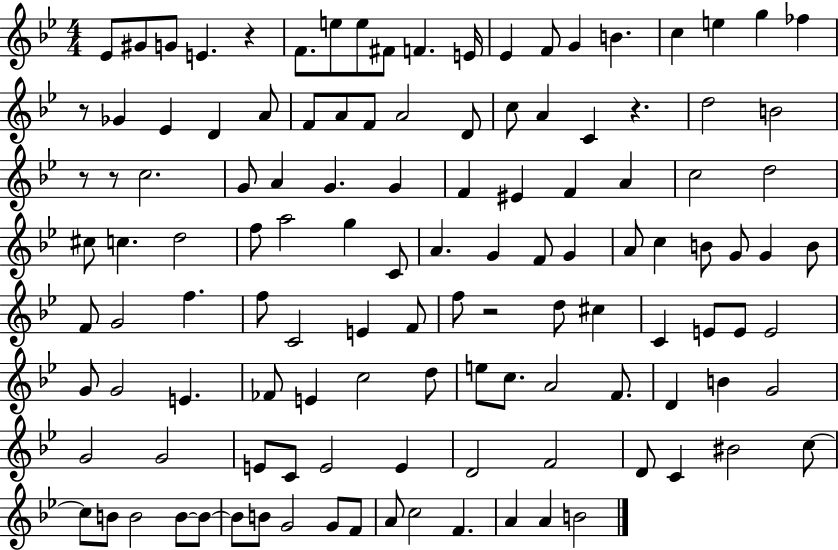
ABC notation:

X:1
T:
M:4/4
L:1/8
K:Bb
E ^G =G =E3 z2 | F3/2 =e =e ^F =F3 =E/2 | E2 F G2 =B3 | c2 =e2 g2 _f2 |
z _G2 E2 D2 A | F A F A4 D | c A2 C2 z3 | d4 =B4 |
z z c6 | G A2 G3 G2 | F2 ^E2 F2 A2 | c4 d4 |
^c =c3 d4 | f a4 g2 C | A3 G2 F G2 | A c2 =B G G2 =B |
F G4 f3 | f C4 =E2 F | f z4 d ^c2 | C2 =E =E =E4 |
G G4 =E3 | _F =E2 c4 d | =e c3/2 A4 F3/2 | D2 =B2 G4 |
G4 G4 | =E C =E4 =E2 | D4 F4 | D C2 ^B4 c- |
c =B =B4 =B- =B- | =B =B G4 G F | A c4 F3 | A2 A2 =B4 |]